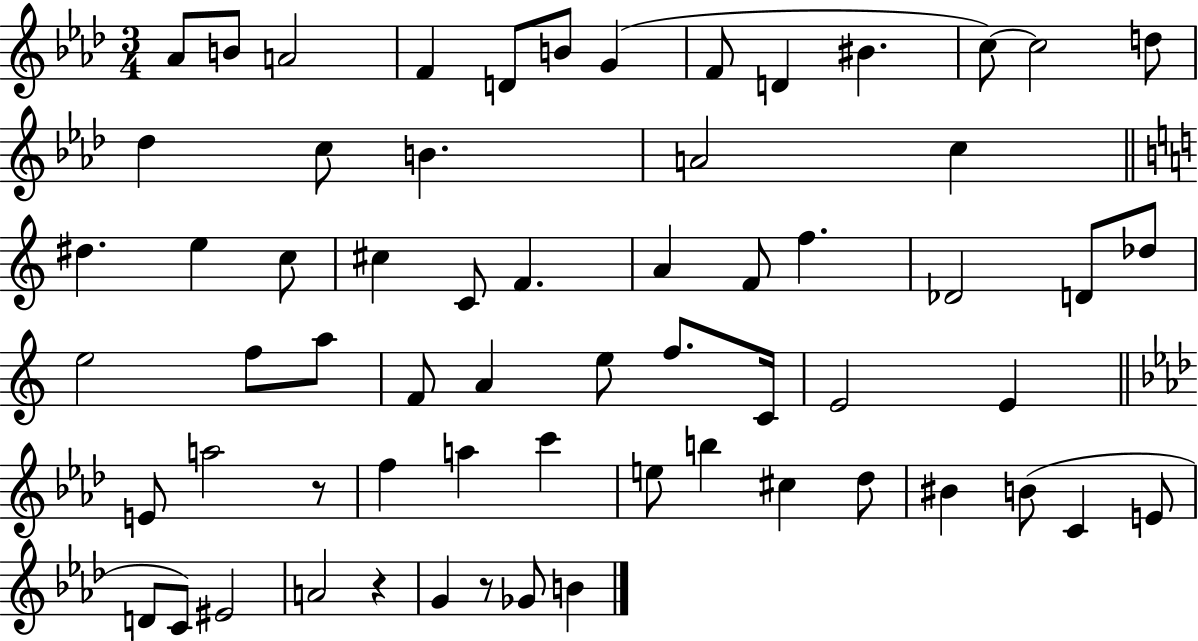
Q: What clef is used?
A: treble